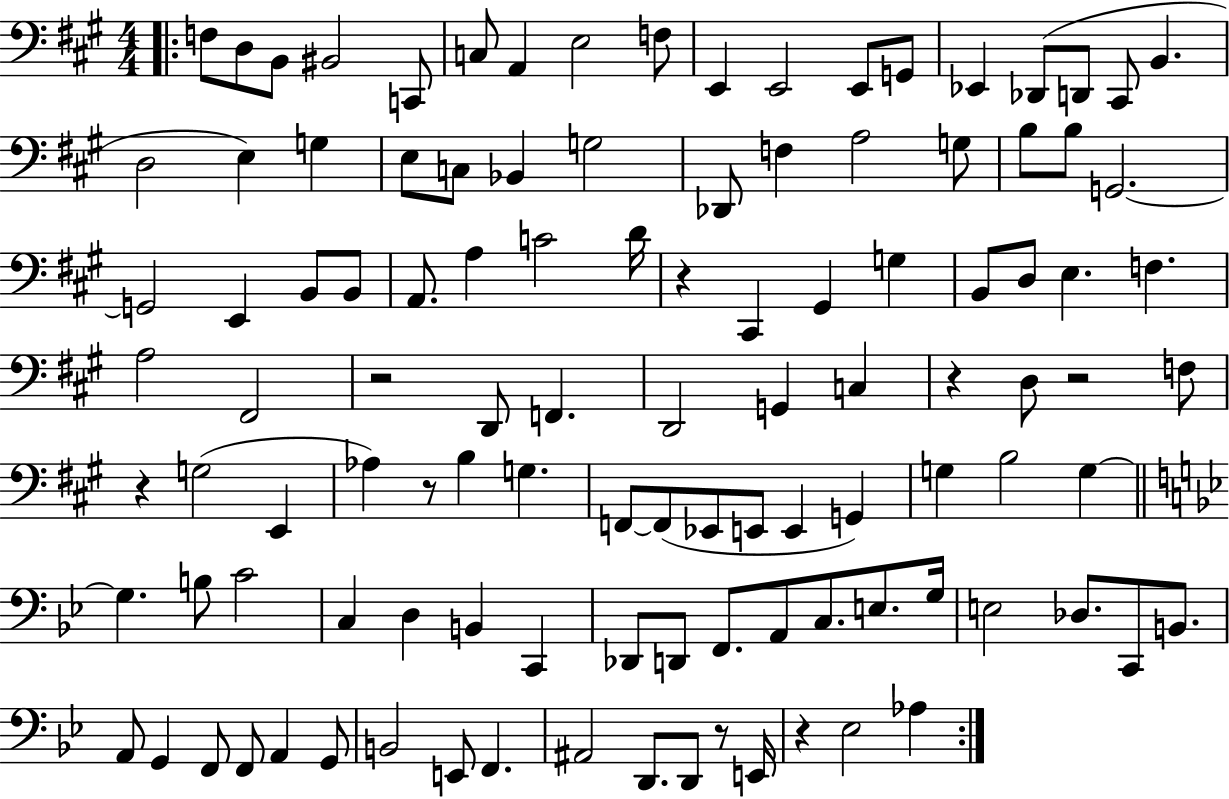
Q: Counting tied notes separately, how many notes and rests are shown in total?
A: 111